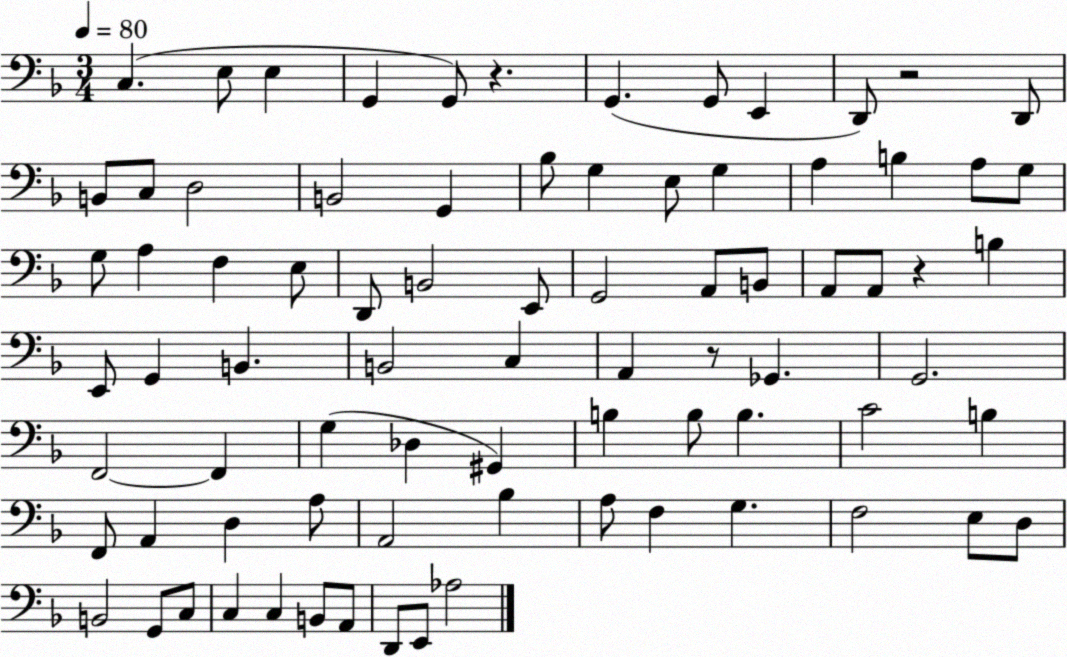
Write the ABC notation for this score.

X:1
T:
M:3/4
L:1/8
Q:1/4=80
K:F clef=bass
(C,3 E, E,2 | G,,2 G,,) z3 | (G,,3 G,, E,,2 | D,,) z4 D,, |
=B,, C, D,4 | =B,,4 G,,2 | B, G,2 E, G,2 | A,2 =B,2 A, G, |
G, A,2 F,2 E, | D,, =B,,4 E,, | G,,4 A,, =B,, | A,, A,, z2 =B,2 |
E,, G,,2 =B,,3 | =B,,4 C,2 | A,,2 z _G,,3 | G,,6 |
F,,4- F,,2 | (G,2 _D,2 ^G,,2) | =B,2 =B, =B,3 | C4 =B,2 |
F,, A,,2 D,2 A, | A,,4 B,2 | A, F,2 G,3 | F,4 E, D, |
=B,,4 G,, C, | C,2 C,2 =B,, A,, | D,, E,, _A,4 |]